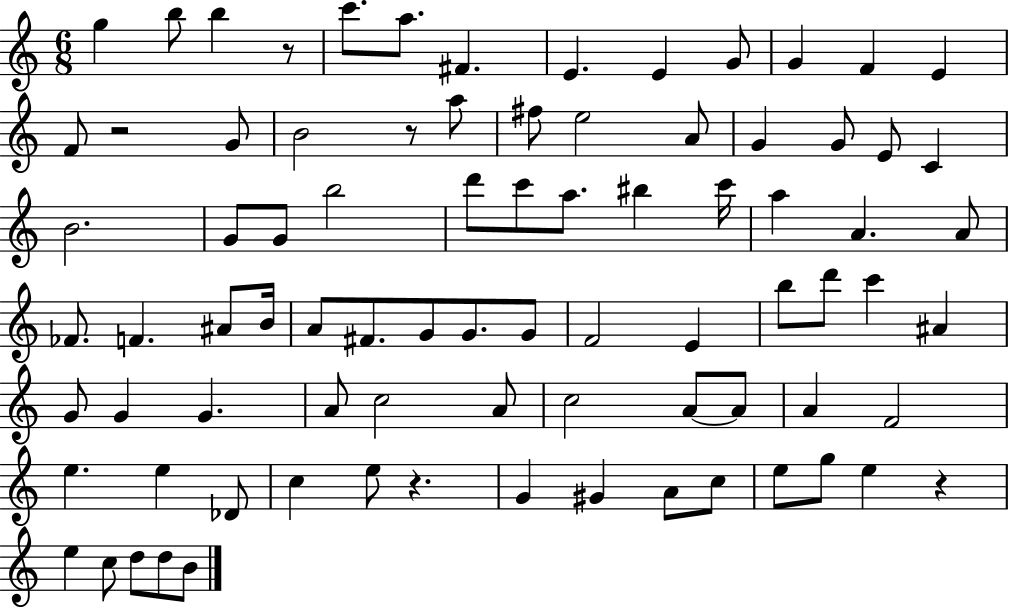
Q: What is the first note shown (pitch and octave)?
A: G5